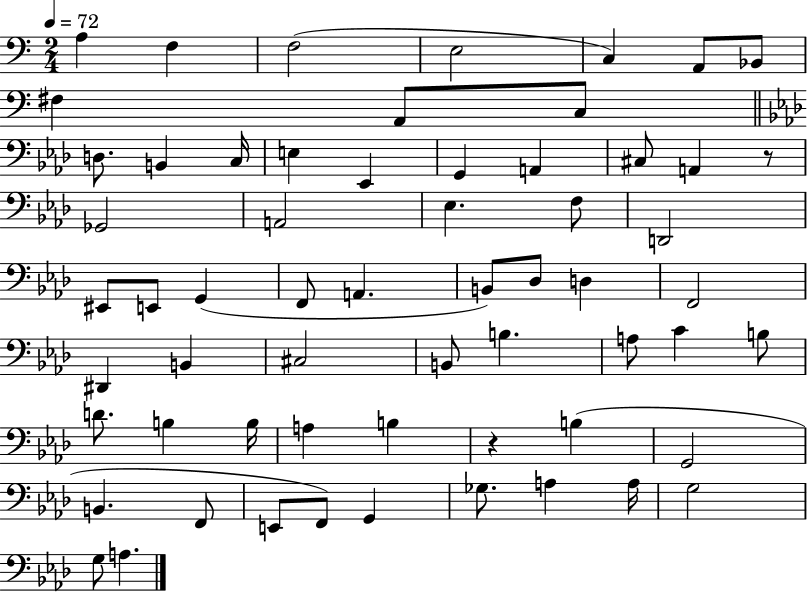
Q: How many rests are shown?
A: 2